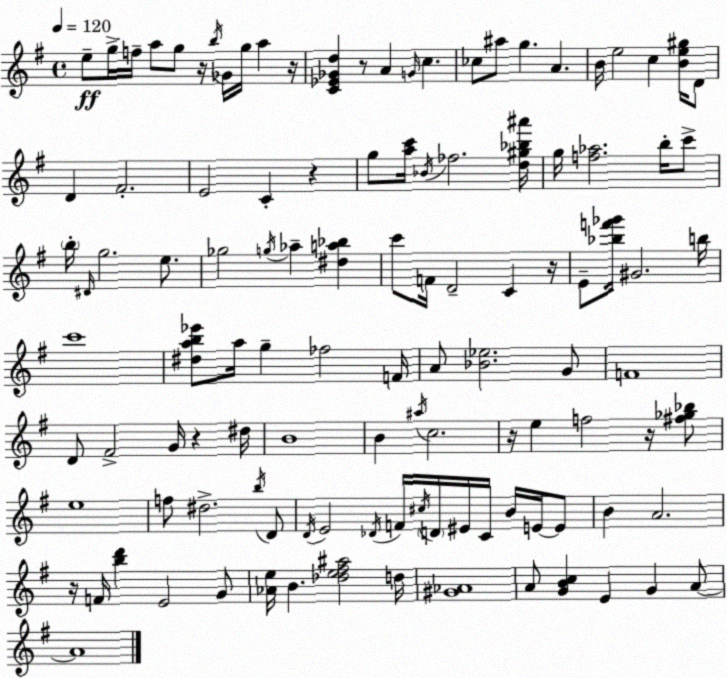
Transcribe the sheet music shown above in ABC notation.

X:1
T:
M:C
L:1/8
Q:1/4=120
K:G
!ff!!tenuto!e !accent!g/2 !tenuto!=f/2 a g z/2 {/b/2} _G/2 =g/2 a2 z/2 | [C_E_Gd]2 z A2 {=G/2} c3 | _c ^a g3 =A3 | B/2 e4 c2 [Be^g]/2 D |
D2 .F6 | E4 .C2 z2 | g [ac']/2 {/_B/2} _f6 [d^g_b^a']/2 | g/2 [=f_a]6 .b/2 !accent!c' |
.b/2 {^D/2} g6 e3/2 | _g4 {/=g/2} !tenuto!_a2 [^d=a_b]2 | c' =F/2 !tenuto!D4 C2 z/2 | !tenuto!E [_b=f'_g']/2 ^G6 =b/2 |
c'8 | [^dab_e'] a/2 !tenuto!g2 _f4 =F/2 | A [_B_e]6 G | =F8 |
D !accent!F4 G/2 z2 ^d/2 | B8 | B2 {/^a/2} c6 | z/2 e2 =f4 z/2 [^f_g_b] |
e8 | =f !accent!^d6 {/b/2} =D | {/D/2} E4 {/_D/2} =F/2 {/^c/2} =D/2 ^E/2 =C/2 B/2 =E/2- =E | B2 A6 |
z/2 =F/2 [bd']2 E4 G | [_Ae]/2 B3 [_def^a]4 =d/2 | [^G_A]8 | A [GBc]2 E2 G2 A- |
A8 |]